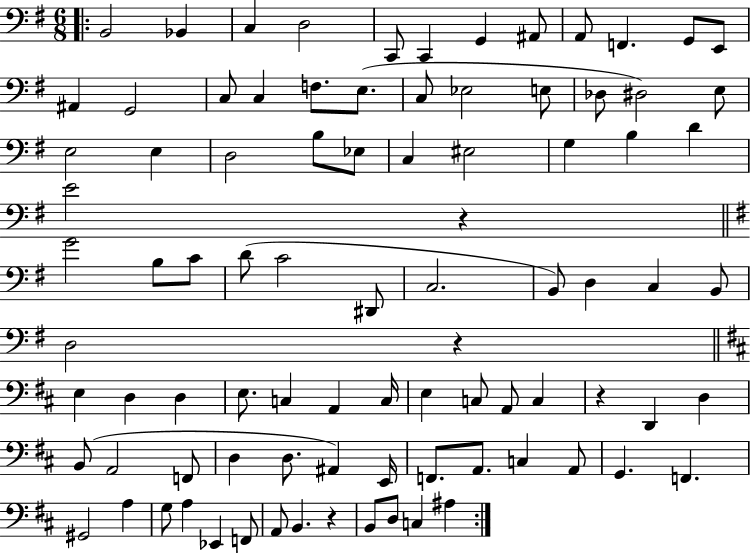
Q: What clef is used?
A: bass